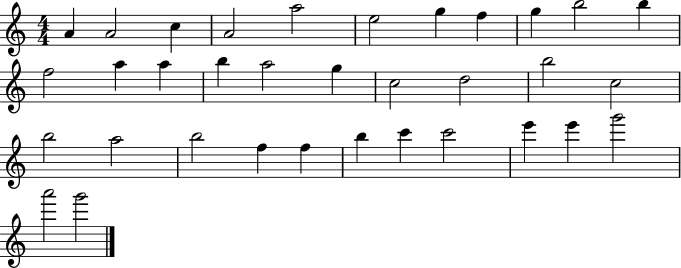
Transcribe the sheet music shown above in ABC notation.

X:1
T:
M:4/4
L:1/8
K:C
A2 A4 c2 | A4 a4 | e4 g2 f2 | g2 b4 b2 |
f4 a2 a2 | b2 a4 g2 | c4 d4 | b4 c4 |
b4 a4 | b4 f2 f2 | b2 c'2 c'4 | e'2 e'2 g'4 |
a'4 g'4 |]